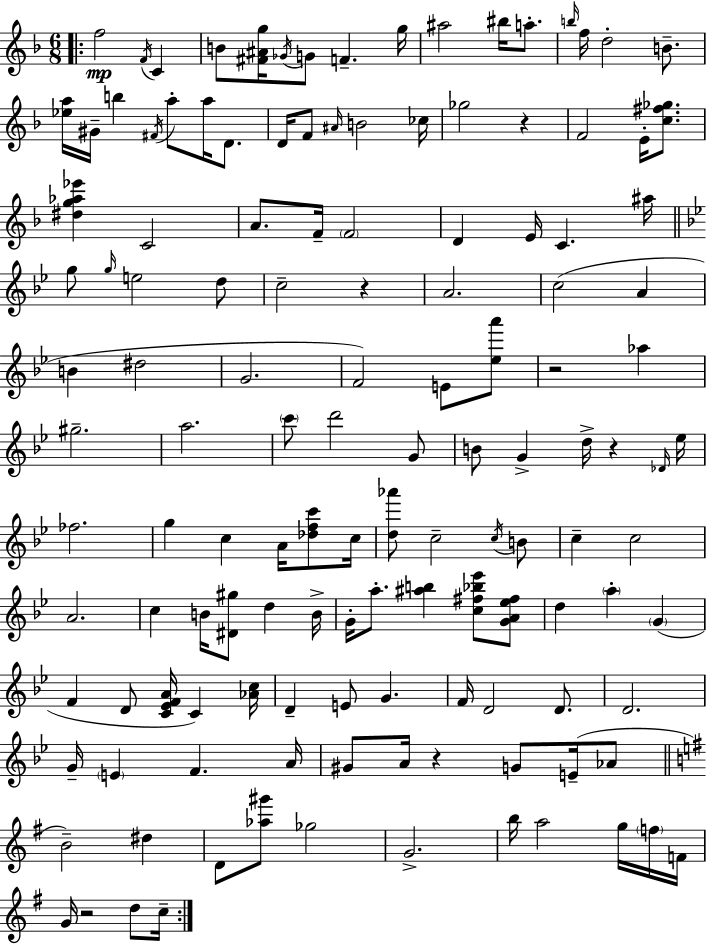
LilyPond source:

{
  \clef treble
  \numericTimeSignature
  \time 6/8
  \key f \major
  \repeat volta 2 { \bar ".|:" f''2\mp \acciaccatura { f'16 } c'4 | b'8 <fis' ais' g''>16 \acciaccatura { ges'16 } g'8 f'4.-- g''16 | ais''2 bis''16 a''8.-. | \grace { b''16 } f''16 d''2-. b'8.-- | \break <ees'' a''>16 gis'16-- b''4 \acciaccatura { fis'16 } a''8-. a''16 d'8. | d'16 f'8 \grace { ais'16 } b'2 ces''16 | ges''2 r4 | f'2 e'16-. <c'' fis'' ges''>8. | \break <dis'' g'' aes'' ees'''>4 c'2 | a'8. f'16-- \parenthesize f'2 | d'4 e'16 c'4. ais''16 | \bar "||" \break \key g \minor g''8 \grace { g''16 } e''2 d''8 | c''2-- r4 | a'2. | c''2( a'4 | \break b'4 dis''2 | g'2. | f'2) e'8 <ees'' a'''>8 | r2 aes''4 | \break gis''2.-- | a''2. | \parenthesize c'''8 d'''2 g'8 | b'8 g'4-> d''16-> r4 \grace { des'16 } ees''16 | \break fes''2. | g''4 c''4 a'16 <des'' f'' c'''>8 c''16 | <d'' aes'''>8 c''2-- \acciaccatura { c''16 } b'8 | c''4-- c''2 | \break a'2. | c''4 b'16 <dis' gis''>8 d''4 b'16-> | g'16-. a''8.-. <ais'' b''>4 <c'' fis'' bes'' ees'''>8 <g' a' ees'' fis''>8 | d''4 \parenthesize a''4-. \parenthesize g'4( | \break f'4 d'8 <c' ees' f' a'>16 c'4) <aes' c''>16 | d'4-- e'8 g'4. | f'16 d'2 d'8. | d'2. | \break g'16-- \parenthesize e'4 f'4. a'16 | gis'8 a'16 r4 g'8 e'16--( aes'8 | \bar "||" \break \key e \minor b'2--) dis''4 | d'8 <aes'' gis'''>8 ges''2 | g'2.-> | b''16 a''2 g''16 \parenthesize f''16 f'16 | \break g'16 r2 d''8 c''16-- | }
}